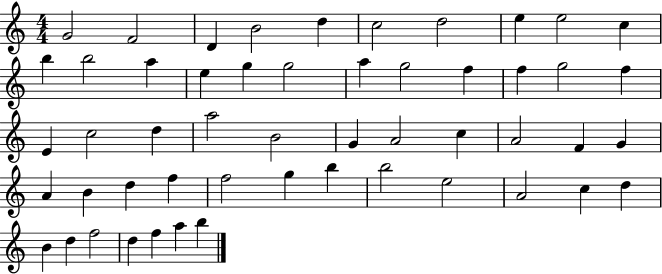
G4/h F4/h D4/q B4/h D5/q C5/h D5/h E5/q E5/h C5/q B5/q B5/h A5/q E5/q G5/q G5/h A5/q G5/h F5/q F5/q G5/h F5/q E4/q C5/h D5/q A5/h B4/h G4/q A4/h C5/q A4/h F4/q G4/q A4/q B4/q D5/q F5/q F5/h G5/q B5/q B5/h E5/h A4/h C5/q D5/q B4/q D5/q F5/h D5/q F5/q A5/q B5/q